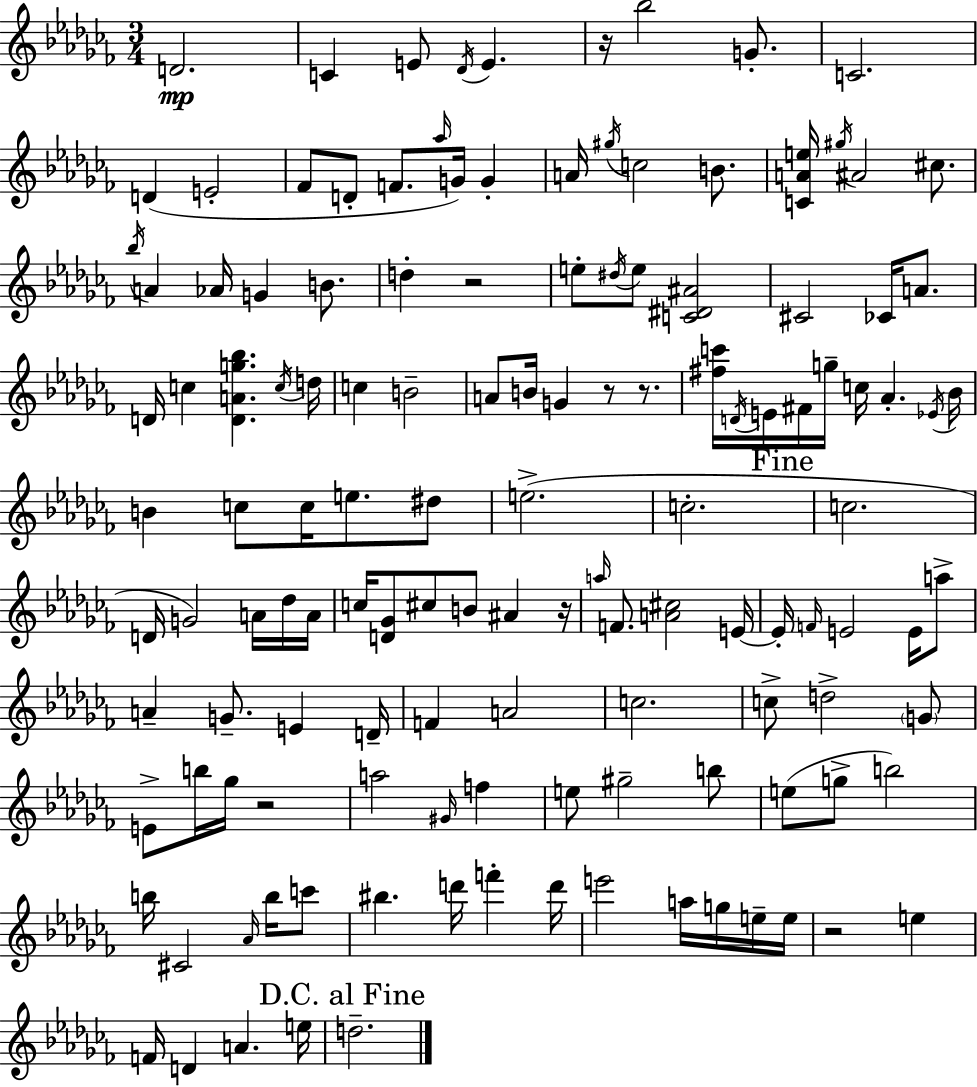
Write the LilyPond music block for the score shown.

{
  \clef treble
  \numericTimeSignature
  \time 3/4
  \key aes \minor
  d'2.\mp | c'4 e'8 \acciaccatura { des'16 } e'4. | r16 bes''2 g'8.-. | c'2. | \break d'4( e'2-. | fes'8 d'8-. f'8. \grace { aes''16 }) g'16 g'4-. | a'16 \acciaccatura { gis''16 } c''2 b'8. | <c' a' e''>16 \acciaccatura { gis''16 } ais'2 cis''8. | \break \acciaccatura { bes''16 } a'4 aes'16 g'4 b'8. | d''4-. r2 | e''8-. \acciaccatura { dis''16 } e''8 <c' dis' ais'>2 | cis'2 ces'16 a'8. | \break d'16 c''4 <d' a' g'' bes''>4. \acciaccatura { c''16 } d''16 | c''4 b'2-- | a'8 b'16 g'4 r8 r8. | <fis'' c'''>16 \acciaccatura { d'16 } e'16 fis'16 g''16-- c''16 aes'4.-. \acciaccatura { ees'16 } bes'16 | \break b'4 c''8 c''16 e''8. dis''8 | e''2.->( | c''2.-. | \once \override Score.RehearsalMark.break-visibility = #begin-of-line-invisible \once \override Score.RehearsalMark.self-alignment-X = #RIGHT \mark "Fine" c''2. | \break d'16 g'2) a'16 des''16 a'16 | c''16 <d' ges'>8 cis''8 b'8 ais'4 r16 | \grace { a''16 } f'8. <a' cis''>2 e'16~ | e'16-. \grace { f'16 } e'2 e'16 a''8-> | \break a'4-- g'8.-- e'4 d'16-- | f'4 a'2 | c''2. | c''8-> d''2-> \parenthesize g'8 | \break e'8-> b''16 ges''16 r2 | a''2 \grace { gis'16 } f''4 | e''8 gis''2-- b''8 | e''8( g''8-> b''2) | \break b''16 cis'2 \grace { aes'16 } b''16 c'''8 | bis''4. d'''16 f'''4-. d'''16 | e'''2 a''16 g''16 e''16-- e''16 | r2 e''4 | \break f'16 d'4 a'4. e''16 | d''2.-- | \once \override Score.RehearsalMark.break-visibility = #begin-of-line-invisible \once \override Score.RehearsalMark.self-alignment-X = #RIGHT \mark "D.C. al Fine" \bar "|."
}